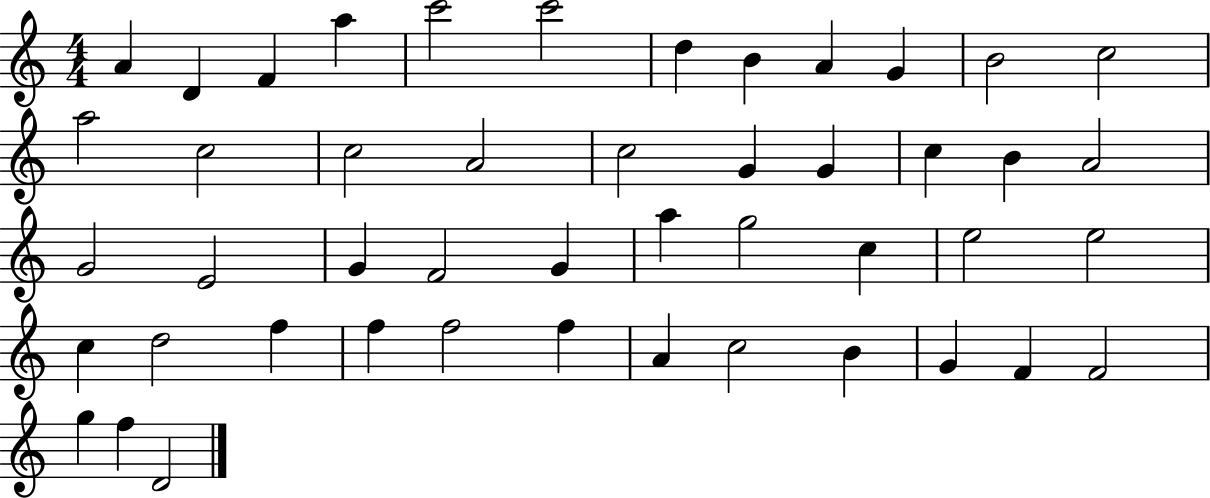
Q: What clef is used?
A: treble